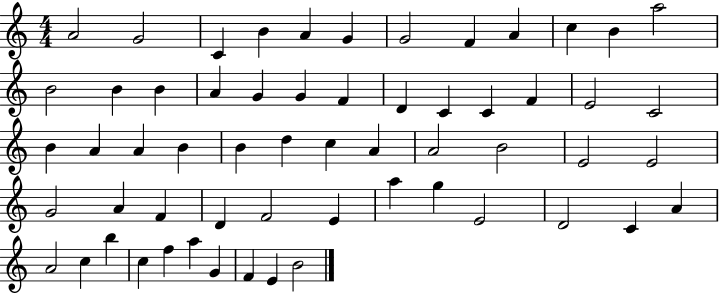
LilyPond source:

{
  \clef treble
  \numericTimeSignature
  \time 4/4
  \key c \major
  a'2 g'2 | c'4 b'4 a'4 g'4 | g'2 f'4 a'4 | c''4 b'4 a''2 | \break b'2 b'4 b'4 | a'4 g'4 g'4 f'4 | d'4 c'4 c'4 f'4 | e'2 c'2 | \break b'4 a'4 a'4 b'4 | b'4 d''4 c''4 a'4 | a'2 b'2 | e'2 e'2 | \break g'2 a'4 f'4 | d'4 f'2 e'4 | a''4 g''4 e'2 | d'2 c'4 a'4 | \break a'2 c''4 b''4 | c''4 f''4 a''4 g'4 | f'4 e'4 b'2 | \bar "|."
}